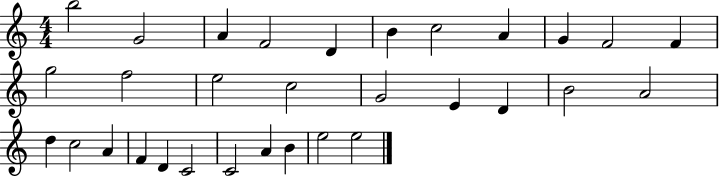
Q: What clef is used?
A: treble